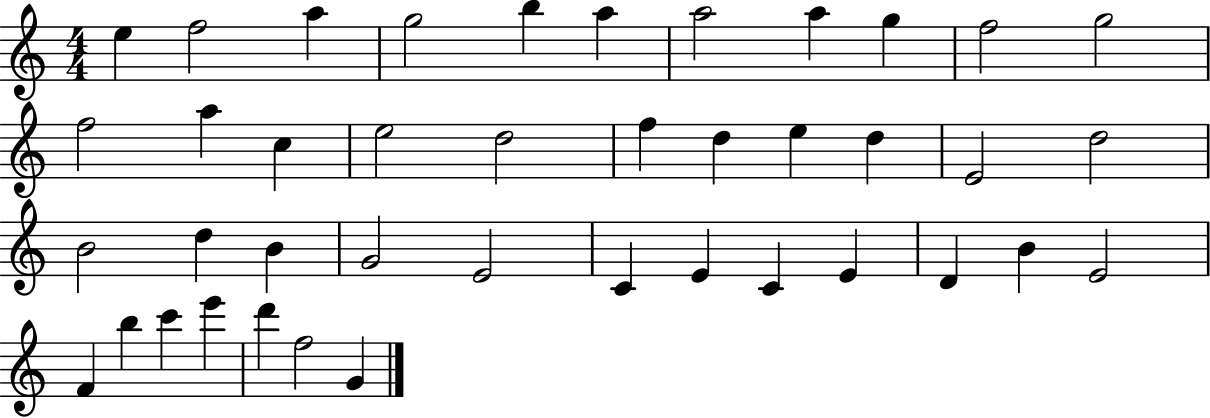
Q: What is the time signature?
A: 4/4